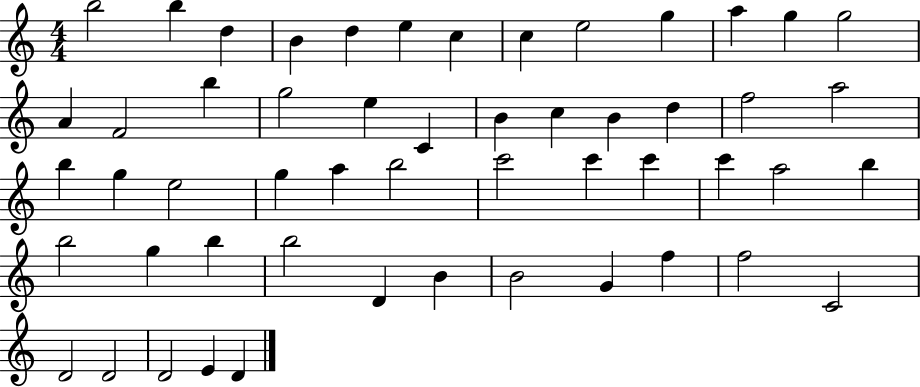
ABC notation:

X:1
T:
M:4/4
L:1/8
K:C
b4 b2 d2 | B2 d2 e2 c2 | c2 e4 g2 | a2 g2 g4 |
A2 F4 b2 | g4 e2 C2 | B2 c2 B2 d2 | f4 a4 |
b2 g2 e4 | g2 a2 b4 | c'4 c'2 c'2 | c'2 a4 b2 |
b4 g2 b2 | b4 D2 B2 | B4 G2 f2 | f4 C4 |
D4 D4 | D4 E2 D2 |]